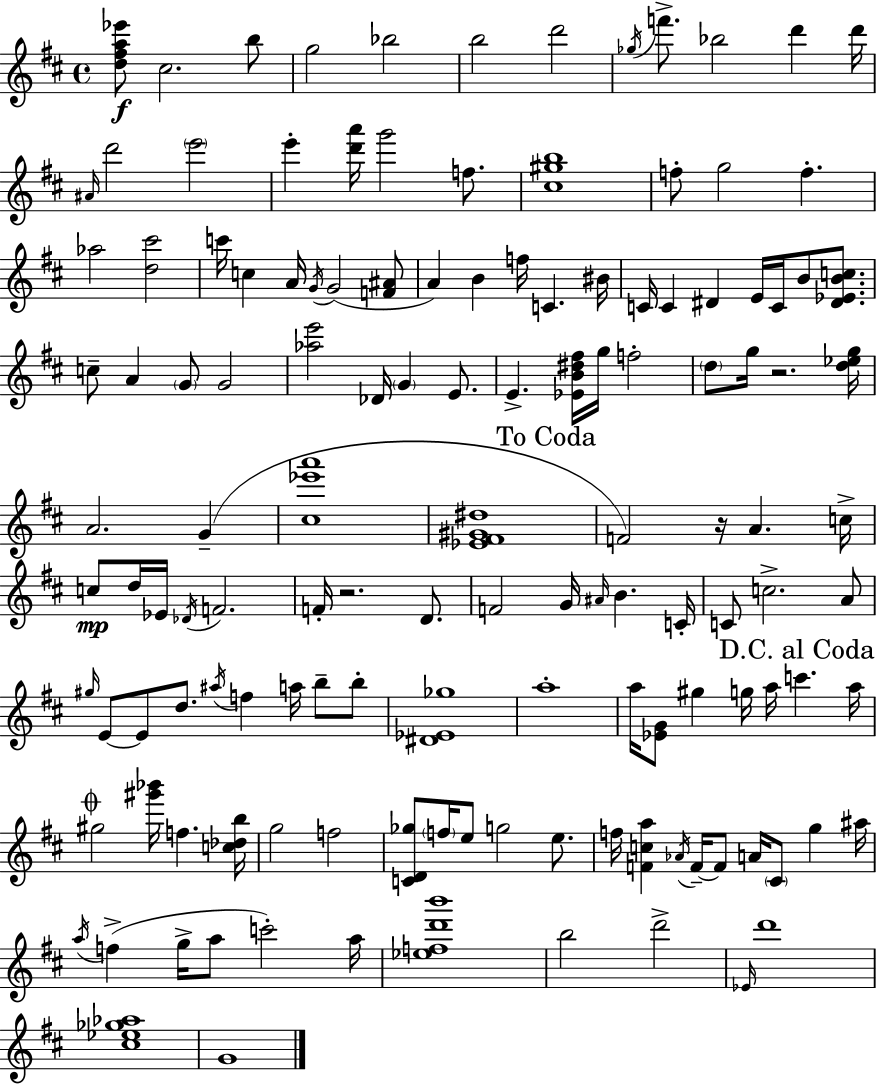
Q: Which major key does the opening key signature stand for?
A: D major